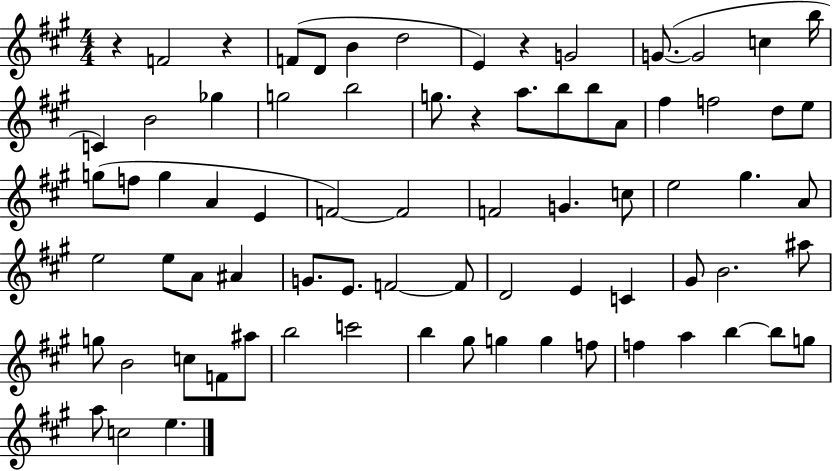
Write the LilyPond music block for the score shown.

{
  \clef treble
  \numericTimeSignature
  \time 4/4
  \key a \major
  r4 f'2 r4 | f'8( d'8 b'4 d''2 | e'4) r4 g'2 | g'8.~( g'2 c''4 b''16 | \break c'4) b'2 ges''4 | g''2 b''2 | g''8. r4 a''8. b''8 b''8 a'8 | fis''4 f''2 d''8 e''8 | \break g''8( f''8 g''4 a'4 e'4 | f'2~) f'2 | f'2 g'4. c''8 | e''2 gis''4. a'8 | \break e''2 e''8 a'8 ais'4 | g'8. e'8. f'2~ f'8 | d'2 e'4 c'4 | gis'8 b'2. ais''8 | \break g''8 b'2 c''8 f'8 ais''8 | b''2 c'''2 | b''4 gis''8 g''4 g''4 f''8 | f''4 a''4 b''4~ b''8 g''8 | \break a''8 c''2 e''4. | \bar "|."
}